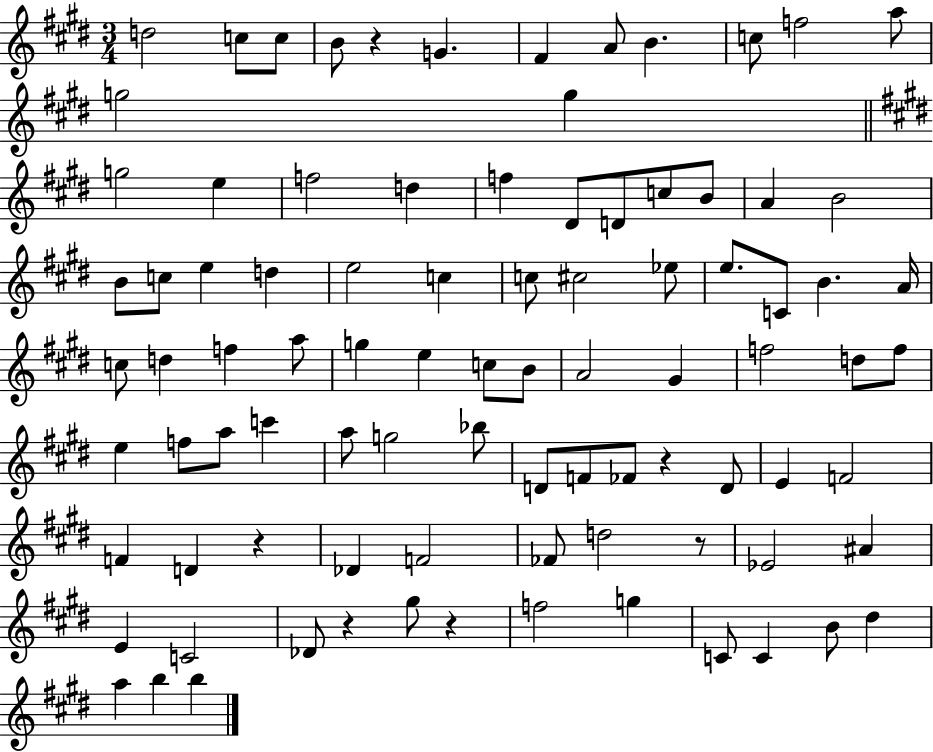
D5/h C5/e C5/e B4/e R/q G4/q. F#4/q A4/e B4/q. C5/e F5/h A5/e G5/h G5/q G5/h E5/q F5/h D5/q F5/q D#4/e D4/e C5/e B4/e A4/q B4/h B4/e C5/e E5/q D5/q E5/h C5/q C5/e C#5/h Eb5/e E5/e. C4/e B4/q. A4/s C5/e D5/q F5/q A5/e G5/q E5/q C5/e B4/e A4/h G#4/q F5/h D5/e F5/e E5/q F5/e A5/e C6/q A5/e G5/h Bb5/e D4/e F4/e Fb4/e R/q D4/e E4/q F4/h F4/q D4/q R/q Db4/q F4/h Fb4/e D5/h R/e Eb4/h A#4/q E4/q C4/h Db4/e R/q G#5/e R/q F5/h G5/q C4/e C4/q B4/e D#5/q A5/q B5/q B5/q